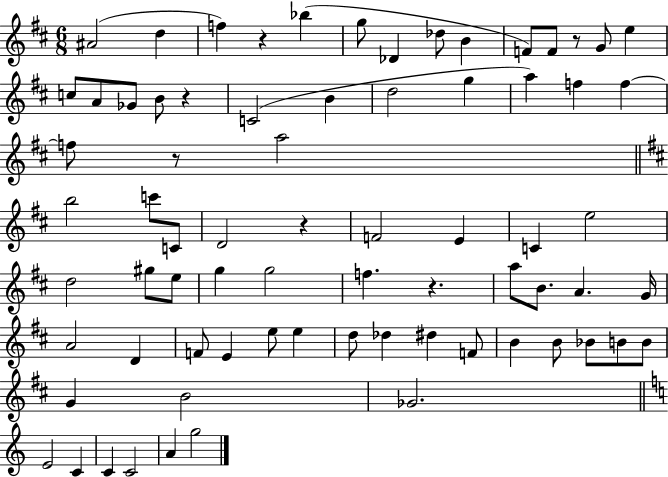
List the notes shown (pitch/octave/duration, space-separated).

A#4/h D5/q F5/q R/q Bb5/q G5/e Db4/q Db5/e B4/q F4/e F4/e R/e G4/e E5/q C5/e A4/e Gb4/e B4/e R/q C4/h B4/q D5/h G5/q A5/q F5/q F5/q F5/e R/e A5/h B5/h C6/e C4/e D4/h R/q F4/h E4/q C4/q E5/h D5/h G#5/e E5/e G5/q G5/h F5/q. R/q. A5/e B4/e. A4/q. G4/s A4/h D4/q F4/e E4/q E5/e E5/q D5/e Db5/q D#5/q F4/e B4/q B4/e Bb4/e B4/e B4/e G4/q B4/h Gb4/h. E4/h C4/q C4/q C4/h A4/q G5/h